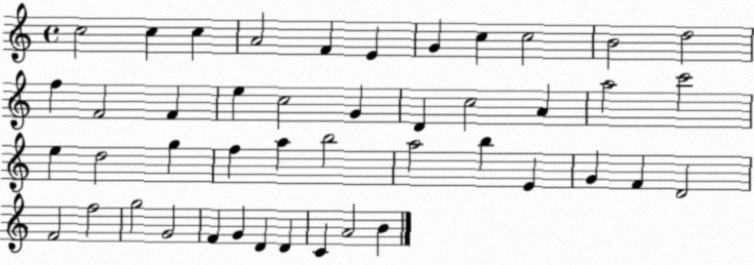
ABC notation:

X:1
T:
M:C
L:1/8
K:C
c4 c2 c2 | A4 F2 E2 | G2 c2 c4 | B4 d4 |
f2 F4 F2 | e2 c4 G2 | D2 c4 A2 | a4 c'4 |
e2 d4 g2 | f2 a2 b4 | a4 b2 E2 | G2 F2 D4 |
F4 f4 | g4 G4 | F2 G2 D2 D2 | C2 A4 B2 |]